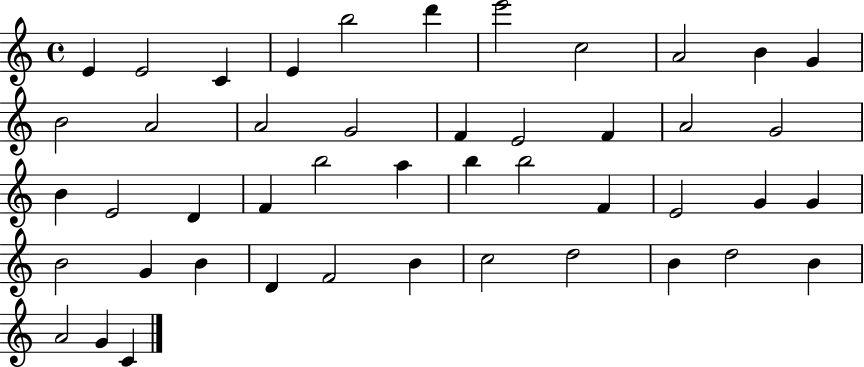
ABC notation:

X:1
T:
M:C
L:1/8
K:C
E2 E4 C2 | E2 b4 d'2 | e'4 c4 | A4 B2 G2 |
B4 A4 | A4 G4 | F2 E4 F2 | A4 G4 |
B2 E4 D2 | F2 b4 a2 | b2 b4 F2 | E4 G2 G2 |
B4 G2 B2 | D2 F4 B2 | c4 d4 | B2 d4 B2 |
A4 G2 C2 |]